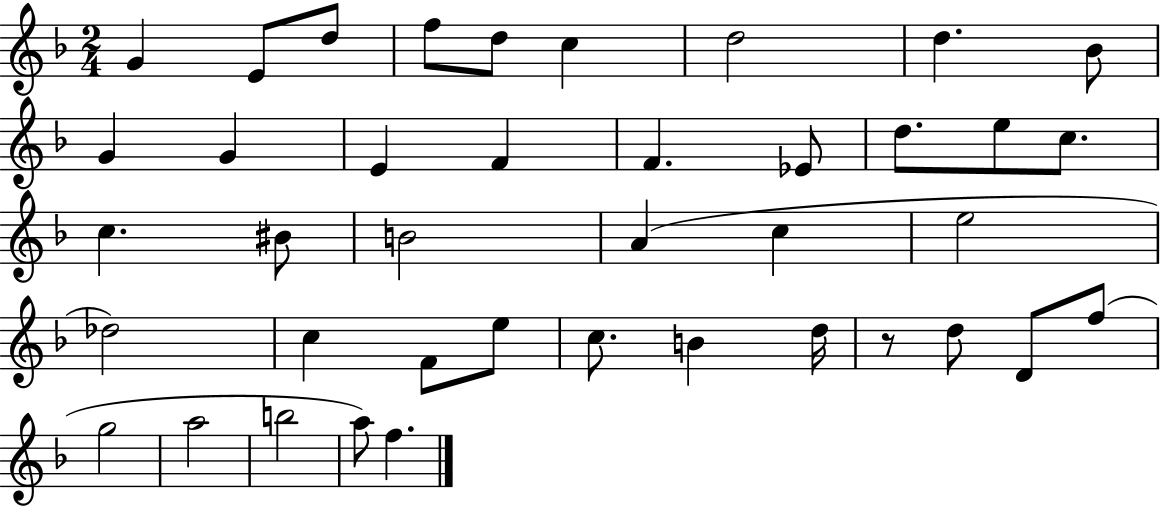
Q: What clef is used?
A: treble